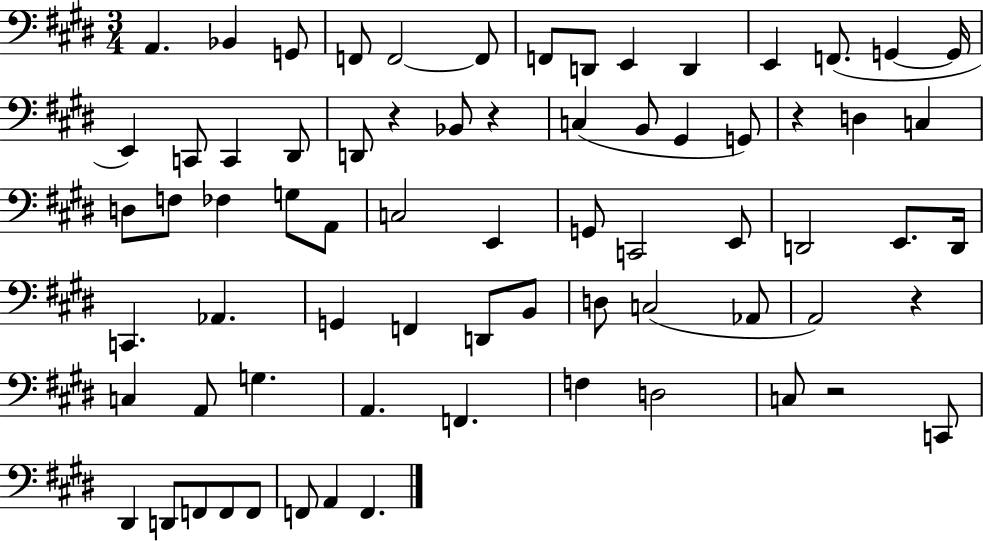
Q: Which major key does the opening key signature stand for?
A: E major